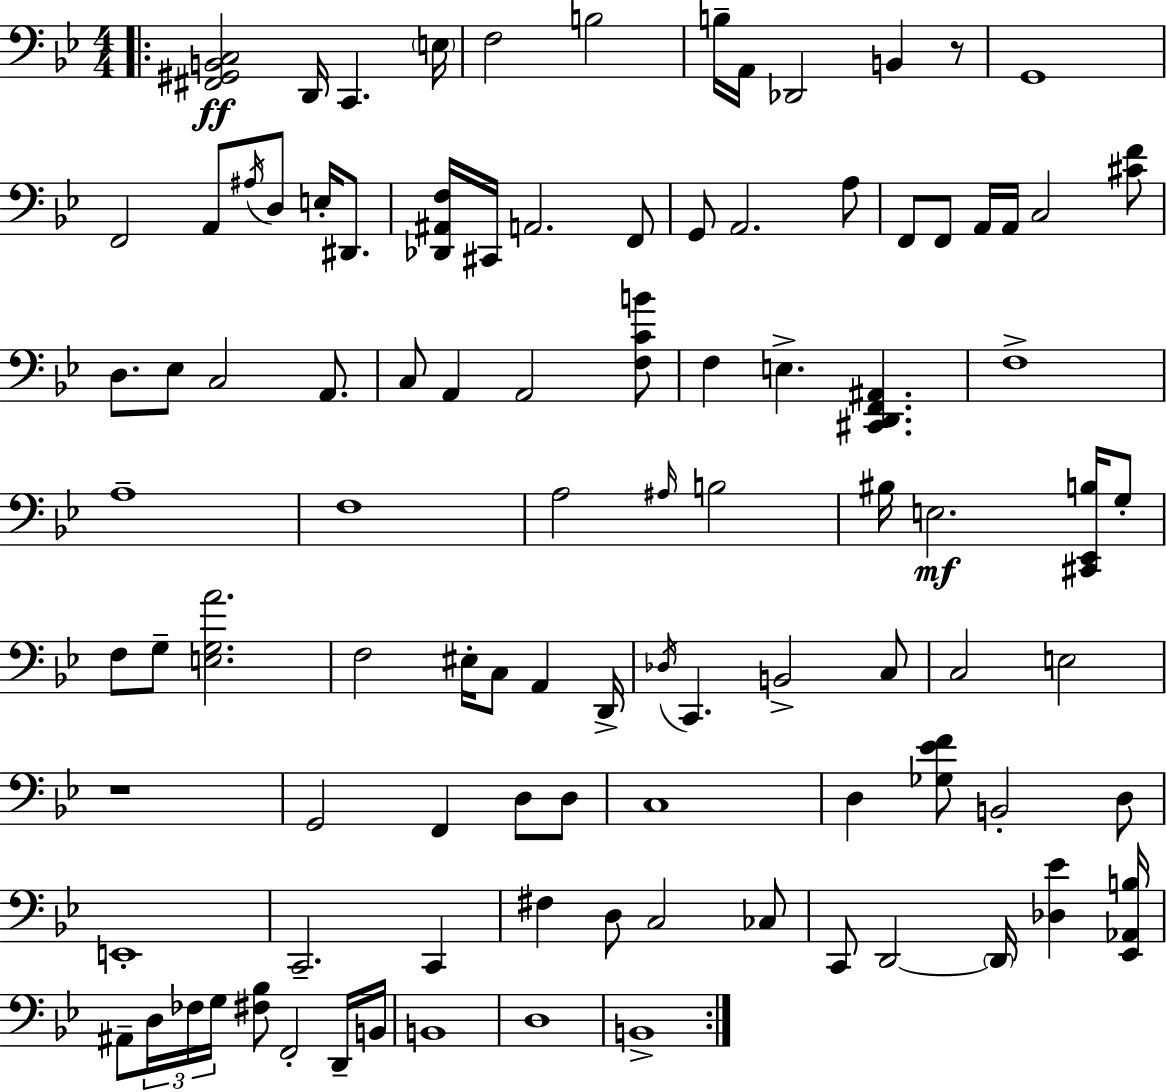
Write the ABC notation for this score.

X:1
T:
M:4/4
L:1/8
K:Gm clef=bass
|: !ff![^F,,^G,,=B,,C,]4 D,,/2 C,,3 =E,/2 | F,4 =B,4 | !tenuto!=B,/2 A,,/2 _D,,4 =B,,2 z | G,,8 |
F,,4 A,, {/^A,/2} D, .=E,/2 ^D,,3/2 | [_D,,^A,,F,]/2 ^C,,/2 =A,,6 F,, | G,, A,,6 A, | F,, F,, A,,/2 A,,/2 C,4 [^CF] |
D,3/2 E, C,4 A,,3/2 | C, A,,2 A,,4 [F,C=B] | F,2 !accent!=E,3 [^C,,D,,F,,^A,,]3 | !accent!F,8 |
!tenuto!A,8 | F,8 | A,4 {^A,/2} =B,4 | ^B,/2 !mf!=E,6 [^C,,_E,,=B,]/2 .G, |
F, !tenuto!G, [=E,G,A]6 | F,4 .^E,/2 C, A,,2 !accent!D,,/2 | {/_D,/2} C,,3 !accent!=B,,4 C, | C,4 =E,4 |
z8 | G,,4 F,,2 D, D, | C,8 | D,2 [_G,EF] .=B,,4 D, |
.=E,,8 | !tenuto!C,,6 C,,2 | ^F,2 D, C,4 _C, | C,, D,,4- D,,/2 [_D,E]2 [E,,_A,,=B,]/2 |
!tenuto!^A,, (3D,/2 _F,/2 G,/2 [^F,B,] .=F,,4 !tenuto!D,,/2 =B,,/2 | =B,,8 | D,8 | !accent!=B,,8 :|